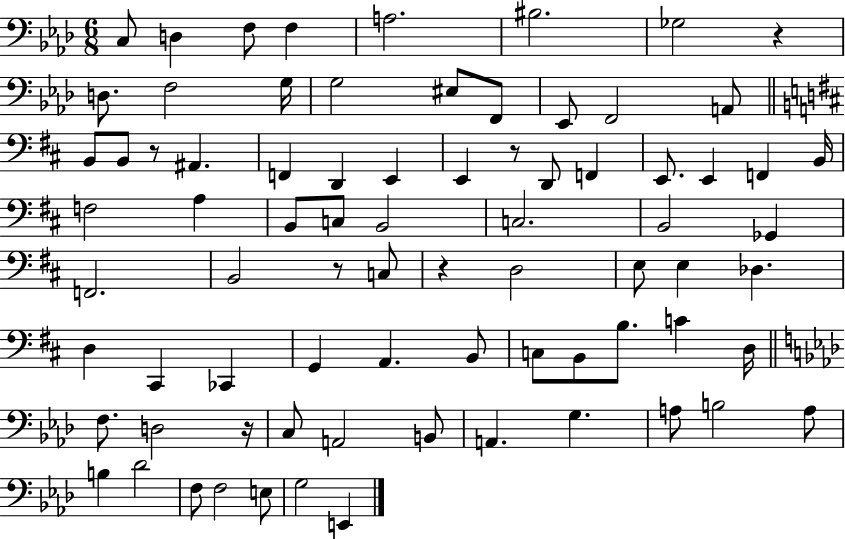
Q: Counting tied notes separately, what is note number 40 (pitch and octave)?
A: C3